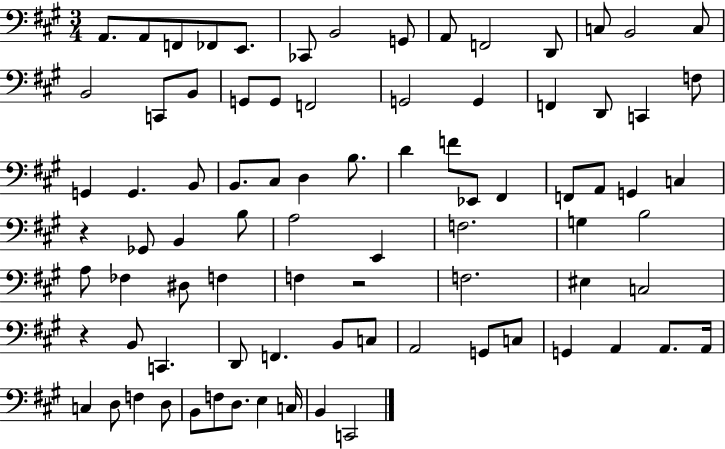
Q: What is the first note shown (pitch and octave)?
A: A2